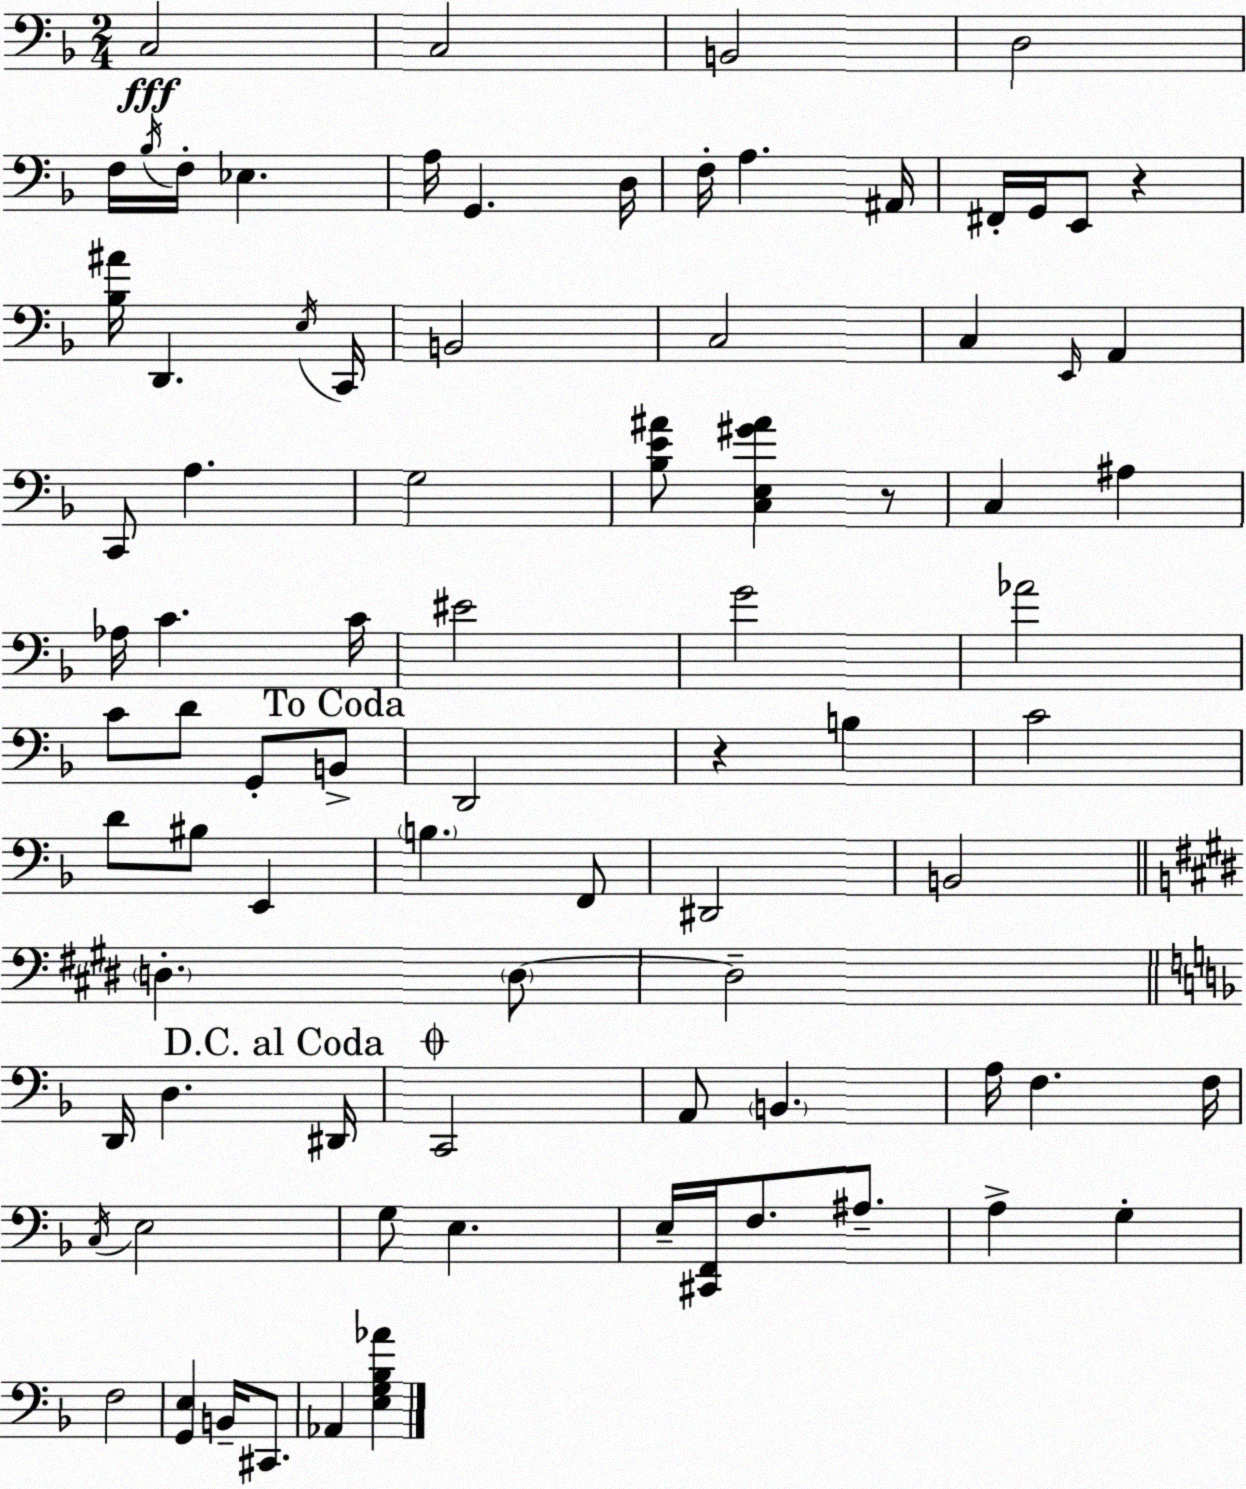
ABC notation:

X:1
T:
M:2/4
L:1/8
K:Dm clef=bass
!fff!C,4 | C,4 | =B,,4 | D,4 |
F,/2 {/B,/2} .F,/2 _E,3 | A,/2 G,,3 D,/2 | .F,/2 A,3 ^A,,/2 | .^F,,/2 G,,/2 E,, z2 |
[B,^A]/2 D,,3 {/E,/2} C,,/2 | =B,,4 | C,4 | C,2 {E,,/2} A,,2 |
C,, A,3 | G,4 | [B,E^A] [C,E,^G^A]2 z | C,2 ^A,2 |
_A,/2 C3 C/2 | ^E4 | G4 | _A4 |
C D .G,, !accent!=B,, "^To Coda"| D,,4 | z2 =B,2 | C4 |
D ^B, E,,2 | =B,3 F,, | ^D,,4 | =B,,4 ||
K:E clef=bass
.=D,3 =D,- | !tenuto!=D,4 ||
K:F clef=bass
D,,/2 D,3 ^D,,/2 "^D.C. al Coda"| !coda!C,,4 | A,, =B,,3 | A,/2 F,3 F,/2 |
{/C,/2} E,4 | G, E,3 | !tenuto!E,/2 [^C,,F,,]/2 F,3/2 !tenuto!^A,3/2 | !accent!A,2 .G,2 |
F,4 | [G,,E,]2 !tenuto!=B,,/2 ^C,,3/2 | _A,,2 [E,G,B,_A]2 |]